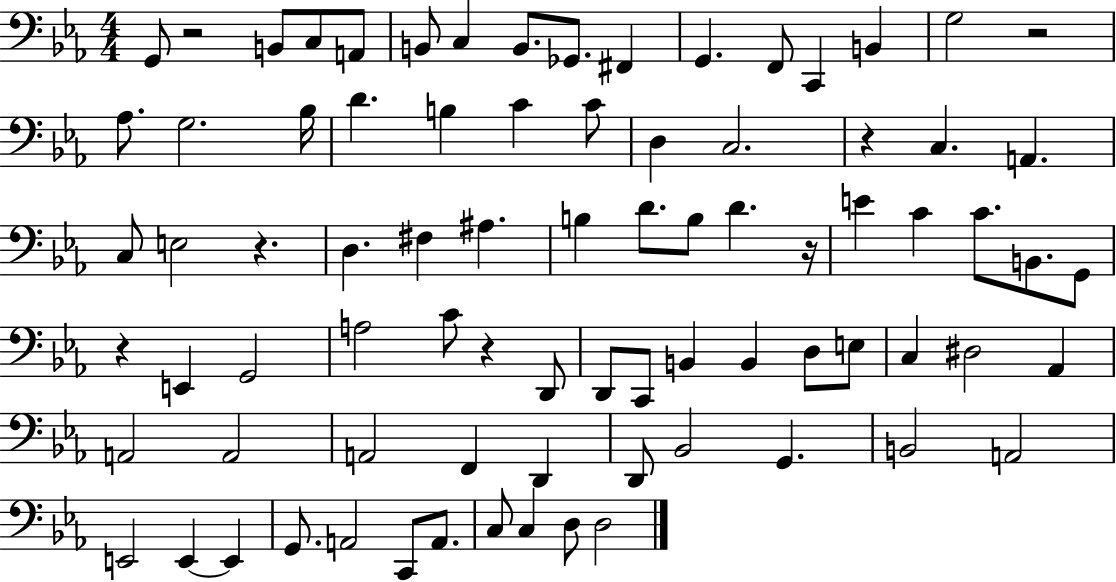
{
  \clef bass
  \numericTimeSignature
  \time 4/4
  \key ees \major
  g,8 r2 b,8 c8 a,8 | b,8 c4 b,8. ges,8. fis,4 | g,4. f,8 c,4 b,4 | g2 r2 | \break aes8. g2. bes16 | d'4. b4 c'4 c'8 | d4 c2. | r4 c4. a,4. | \break c8 e2 r4. | d4. fis4 ais4. | b4 d'8. b8 d'4. r16 | e'4 c'4 c'8. b,8. g,8 | \break r4 e,4 g,2 | a2 c'8 r4 d,8 | d,8 c,8 b,4 b,4 d8 e8 | c4 dis2 aes,4 | \break a,2 a,2 | a,2 f,4 d,4 | d,8 bes,2 g,4. | b,2 a,2 | \break e,2 e,4~ e,4 | g,8. a,2 c,8 a,8. | c8 c4 d8 d2 | \bar "|."
}